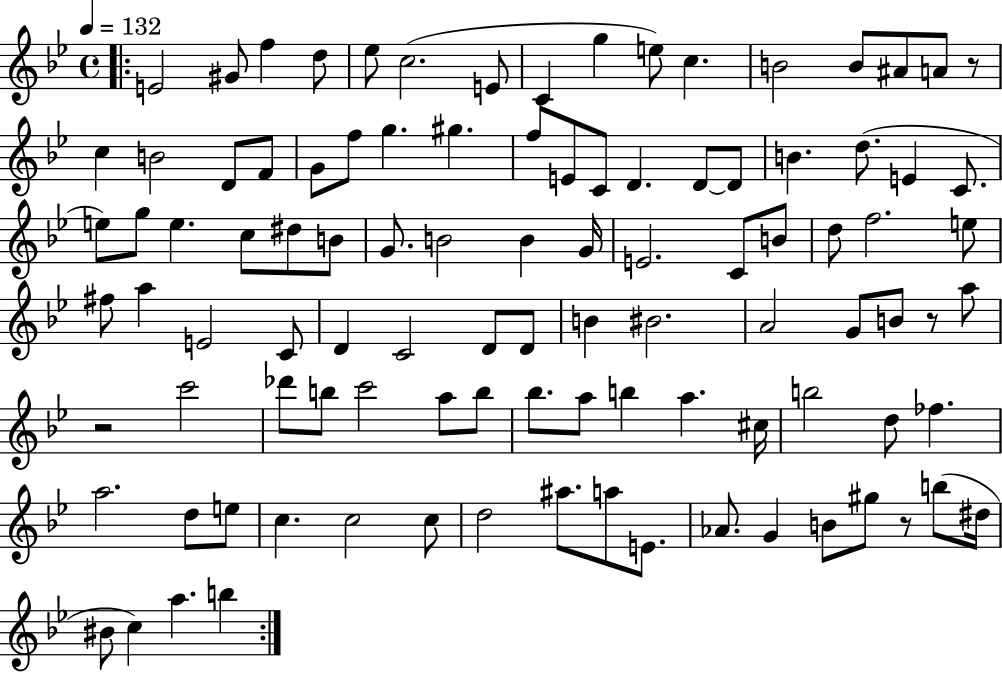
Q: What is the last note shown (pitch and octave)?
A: B5